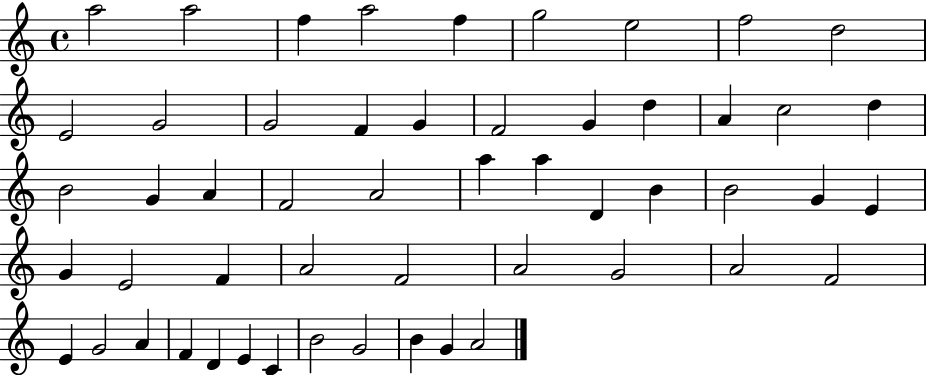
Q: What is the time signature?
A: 4/4